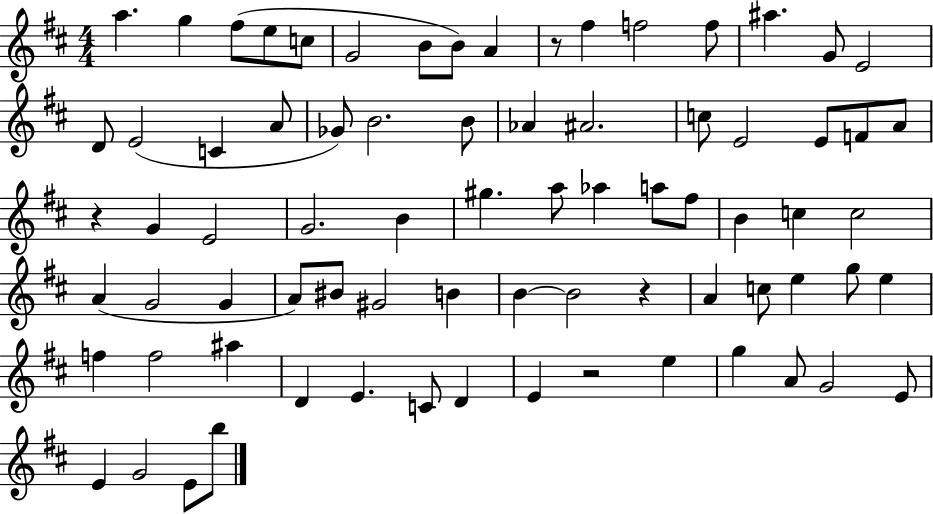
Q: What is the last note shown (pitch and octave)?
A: B5